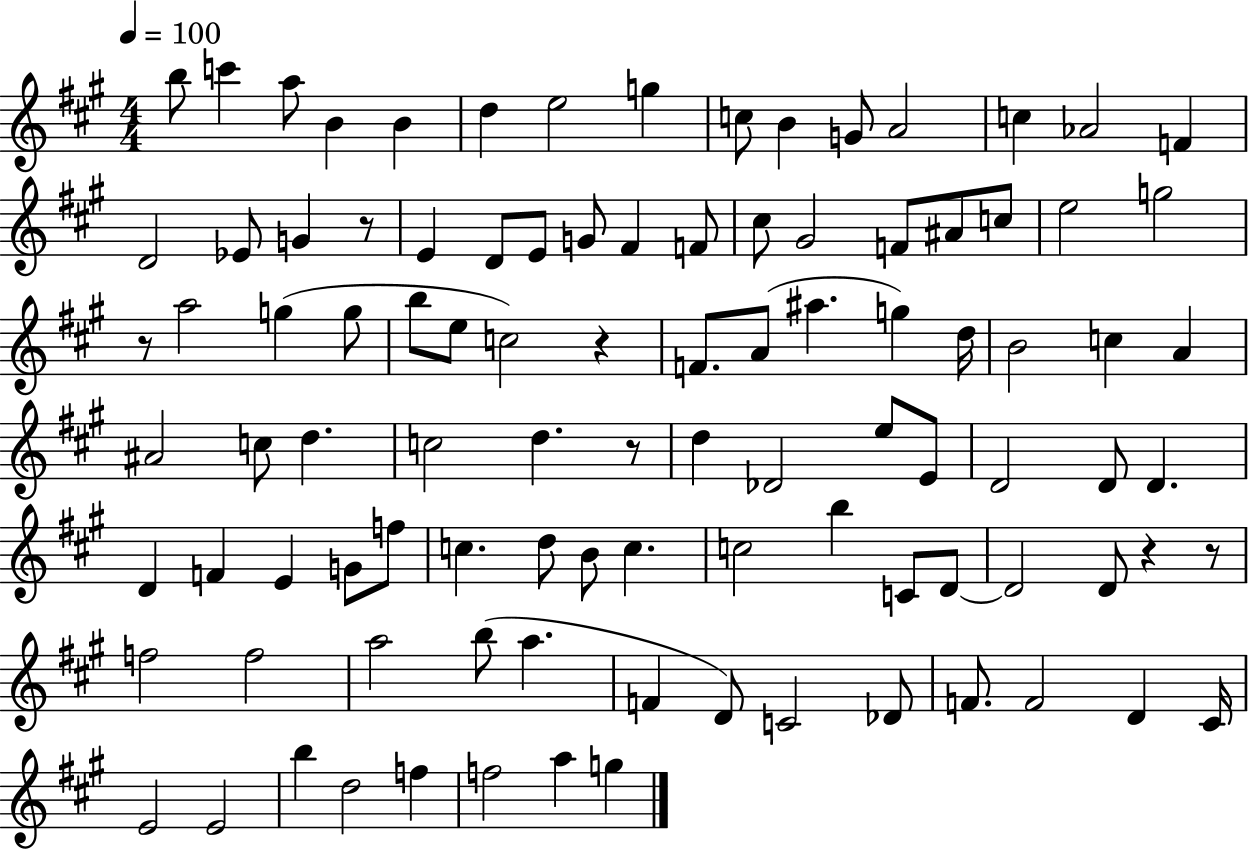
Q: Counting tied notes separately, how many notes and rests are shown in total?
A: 99